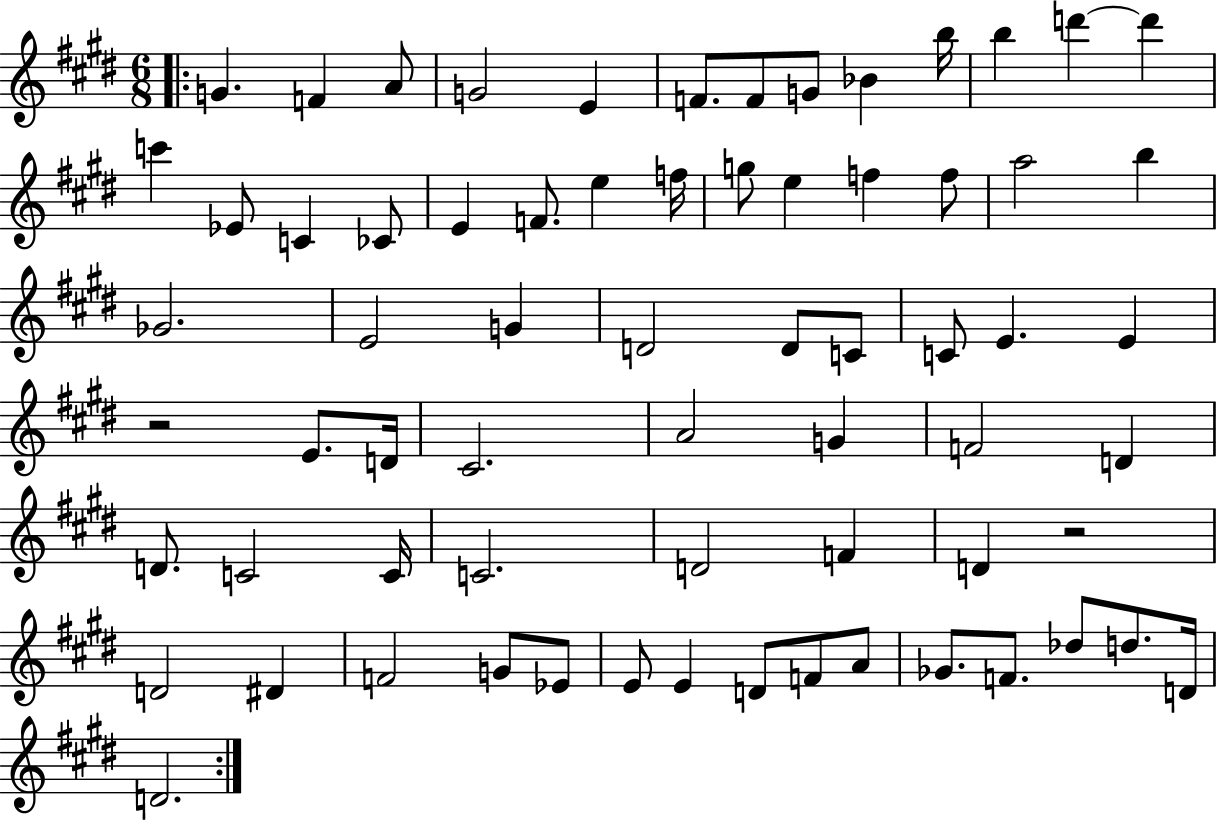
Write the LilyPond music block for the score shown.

{
  \clef treble
  \numericTimeSignature
  \time 6/8
  \key e \major
  \repeat volta 2 { \bar ".|:" g'4. f'4 a'8 | g'2 e'4 | f'8. f'8 g'8 bes'4 b''16 | b''4 d'''4~ d'''4 | \break c'''4 ees'8 c'4 ces'8 | e'4 f'8. e''4 f''16 | g''8 e''4 f''4 f''8 | a''2 b''4 | \break ges'2. | e'2 g'4 | d'2 d'8 c'8 | c'8 e'4. e'4 | \break r2 e'8. d'16 | cis'2. | a'2 g'4 | f'2 d'4 | \break d'8. c'2 c'16 | c'2. | d'2 f'4 | d'4 r2 | \break d'2 dis'4 | f'2 g'8 ees'8 | e'8 e'4 d'8 f'8 a'8 | ges'8. f'8. des''8 d''8. d'16 | \break d'2. | }
}